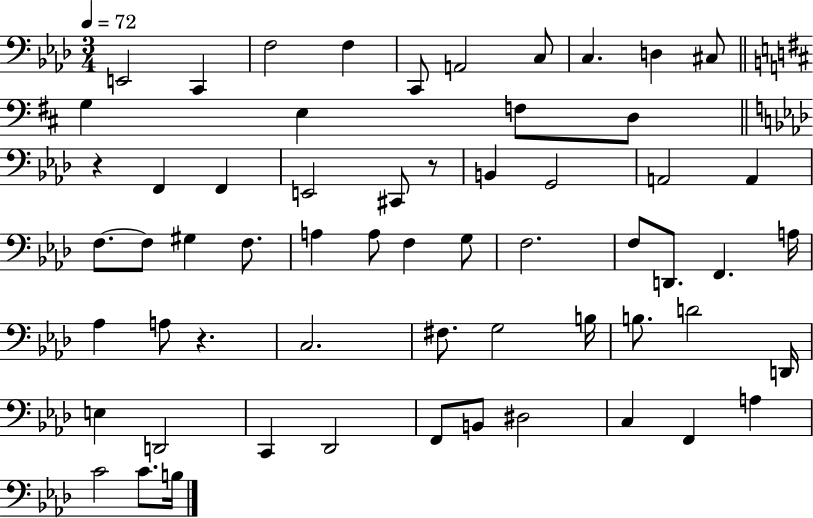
{
  \clef bass
  \numericTimeSignature
  \time 3/4
  \key aes \major
  \tempo 4 = 72
  e,2 c,4 | f2 f4 | c,8 a,2 c8 | c4. d4 cis8 | \break \bar "||" \break \key b \minor g4 e4 f8 d8 | \bar "||" \break \key f \minor r4 f,4 f,4 | e,2 cis,8 r8 | b,4 g,2 | a,2 a,4 | \break f8.~ f8 gis4 f8. | a4 a8 f4 g8 | f2. | f8 d,8. f,4. a16 | \break aes4 a8 r4. | c2. | fis8. g2 b16 | b8. d'2 d,16 | \break e4 d,2 | c,4 des,2 | f,8 b,8 dis2 | c4 f,4 a4 | \break c'2 c'8. b16 | \bar "|."
}